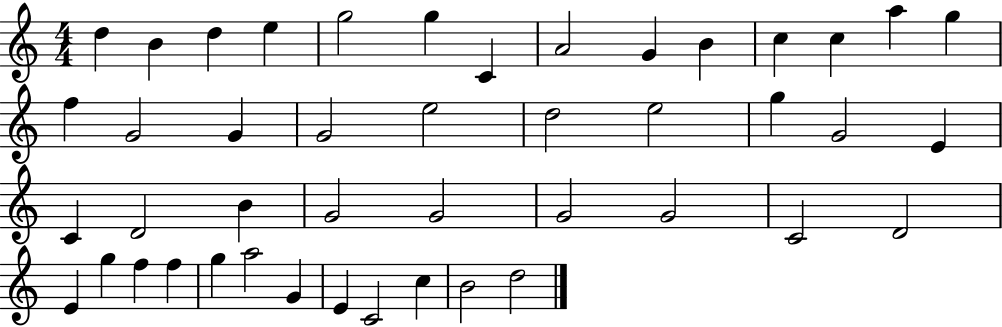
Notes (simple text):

D5/q B4/q D5/q E5/q G5/h G5/q C4/q A4/h G4/q B4/q C5/q C5/q A5/q G5/q F5/q G4/h G4/q G4/h E5/h D5/h E5/h G5/q G4/h E4/q C4/q D4/h B4/q G4/h G4/h G4/h G4/h C4/h D4/h E4/q G5/q F5/q F5/q G5/q A5/h G4/q E4/q C4/h C5/q B4/h D5/h